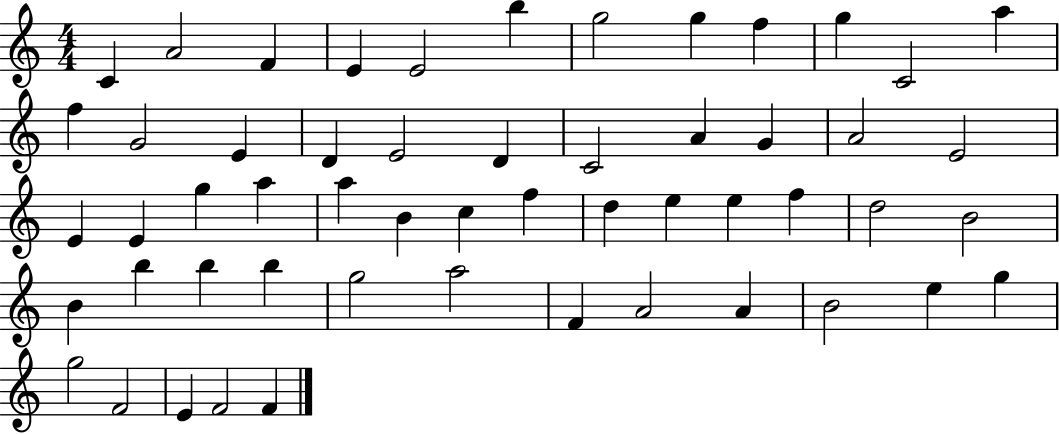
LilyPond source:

{
  \clef treble
  \numericTimeSignature
  \time 4/4
  \key c \major
  c'4 a'2 f'4 | e'4 e'2 b''4 | g''2 g''4 f''4 | g''4 c'2 a''4 | \break f''4 g'2 e'4 | d'4 e'2 d'4 | c'2 a'4 g'4 | a'2 e'2 | \break e'4 e'4 g''4 a''4 | a''4 b'4 c''4 f''4 | d''4 e''4 e''4 f''4 | d''2 b'2 | \break b'4 b''4 b''4 b''4 | g''2 a''2 | f'4 a'2 a'4 | b'2 e''4 g''4 | \break g''2 f'2 | e'4 f'2 f'4 | \bar "|."
}